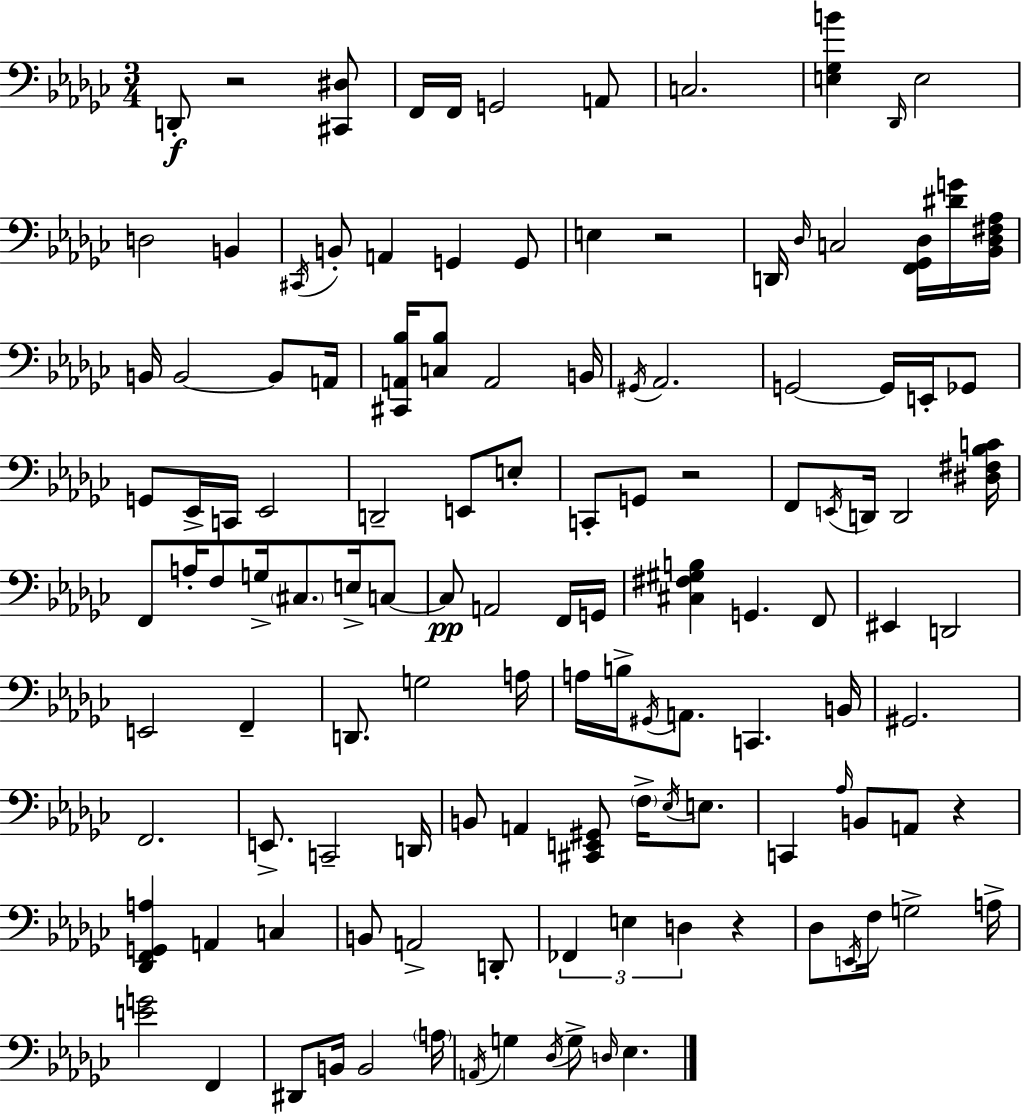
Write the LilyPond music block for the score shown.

{
  \clef bass
  \numericTimeSignature
  \time 3/4
  \key ees \minor
  d,8-.\f r2 <cis, dis>8 | f,16 f,16 g,2 a,8 | c2. | <e ges b'>4 \grace { des,16 } e2 | \break d2 b,4 | \acciaccatura { cis,16 } b,8-. a,4 g,4 g,8 | e4 r2 | d,16 \grace { des16 } c2 <f, ges, des>16 <dis' g'>16 <bes, des fis aes>16 | \break b,16 b,2~ b,8 a,16 | <cis, a, bes>16 <c bes>8 a,2 b,16 | \acciaccatura { gis,16 } aes,2. | g,2~ g,16 e,16-. ges,8 | \break g,8 ees,16-> c,16 ees,2 | d,2-- e,8 e8-. | c,8-. g,8 r2 | f,8 \acciaccatura { e,16 } d,16 d,2 <dis fis bes c'>16 | \break f,8 a16-. f8 g16-> \parenthesize cis8. e16-> c8~ | c8\pp a,2 f,16 g,16 | <cis fis gis b>4 g,4. f,8 | eis,4 d,2 | \break e,2 f,4-- | d,8. g2 a16 | a16 b16-> \acciaccatura { gis,16 } a,8. c,4. b,16 | gis,2. | \break f,2. | e,8.-> c,2-- d,16 | b,8 a,4 <cis, e, gis,>8 \parenthesize f16-> \acciaccatura { ees16 } e8. | c,4 \grace { aes16 } b,8 a,8 r4 | \break <des, f, g, a>4 a,4 c4 | b,8 a,2-> d,8-. | \tuplet 3/2 { fes,4 e4 d4 } r4 | des8 \acciaccatura { e,16 } f16 g2-> a16-> | \break <e' g'>2 f,4 | dis,8 b,16 b,2 \parenthesize a16 | \acciaccatura { a,16 } g4 \acciaccatura { des16 } g8-> \grace { d16 } ees4. | \bar "|."
}